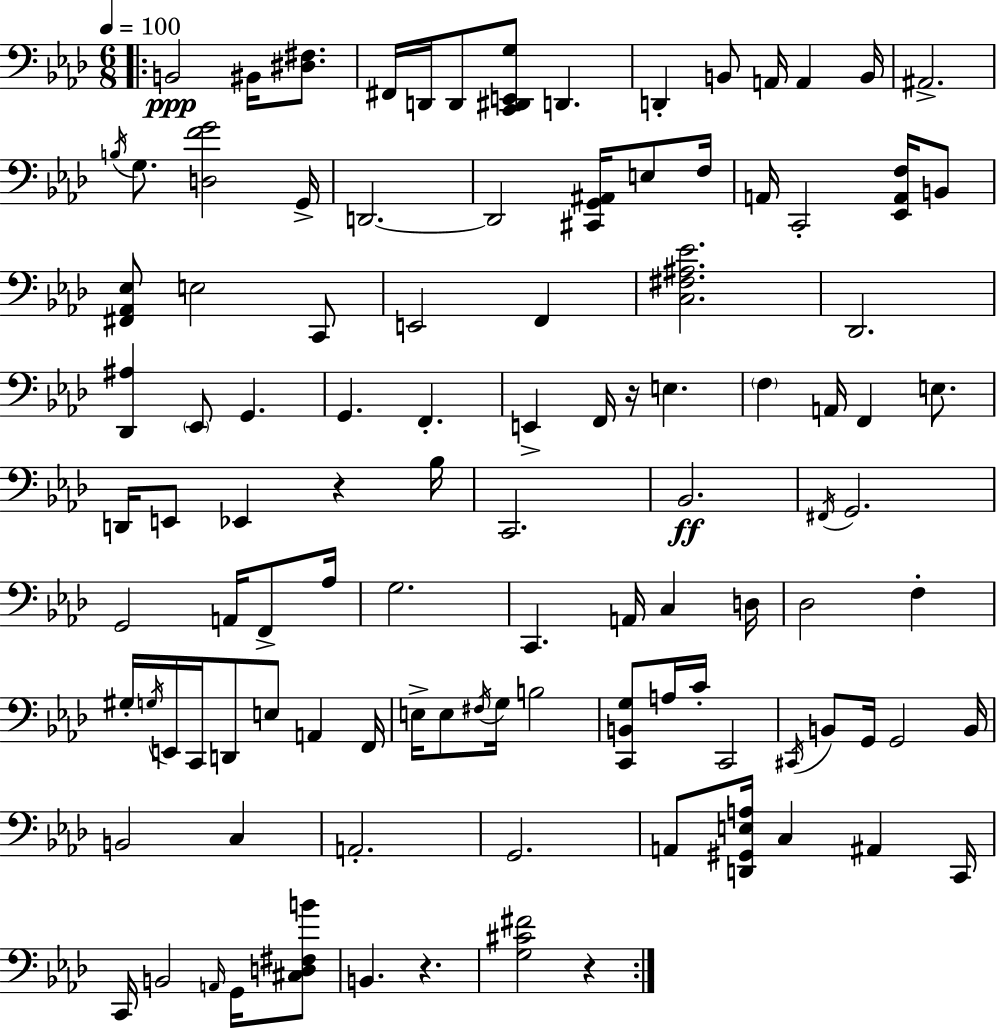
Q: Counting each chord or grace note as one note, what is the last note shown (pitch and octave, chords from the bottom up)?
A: [G3,C#4,F#4]